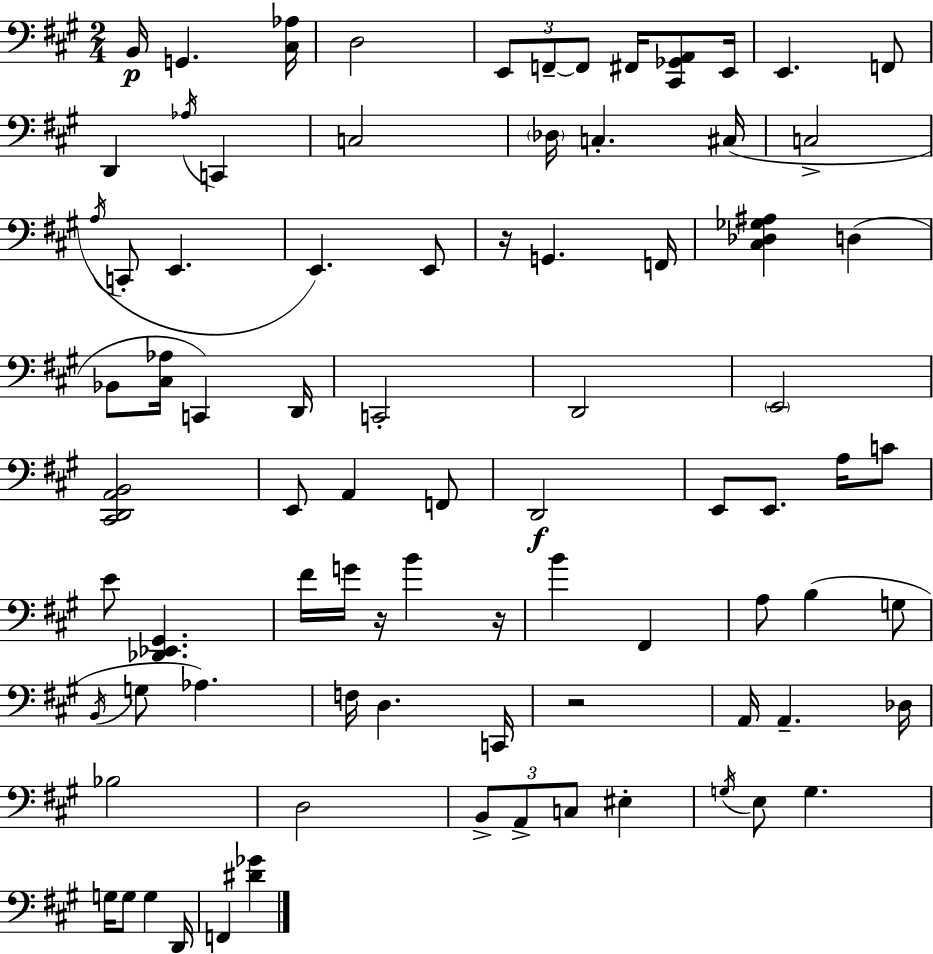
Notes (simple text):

B2/s G2/q. [C#3,Ab3]/s D3/h 3(E2/e F2/e F2/e) F#2/s [C#2,Gb2,A2]/e E2/s E2/q. F2/e D2/q {Ab3/s} C2/q C3/h Db3/s C3/q. C#3/s C3/h {A3/s} C2/e E2/q. E2/q. E2/e R/s G2/q. F2/s [C#3,Db3,Gb3,A#3]/q D3/q Bb2/e [C#3,Ab3]/s C2/q D2/s C2/h D2/h E2/h [C#2,D2,A2,B2]/h E2/e A2/q F2/e D2/h E2/e E2/e. A3/s C4/e E4/e [Db2,Eb2,G#2]/q. F#4/s G4/s R/s B4/q R/s B4/q F#2/q A3/e B3/q G3/e {B2/s} G3/e Ab3/q. F3/s D3/q. C2/s R/h A2/s A2/q. Db3/s Bb3/h D3/h 3(B2/e A2/e C3/e) E#3/q {G3/s} E3/e G3/q. G3/s G3/e G3/q D2/s F2/q [D#4,Gb4]/q